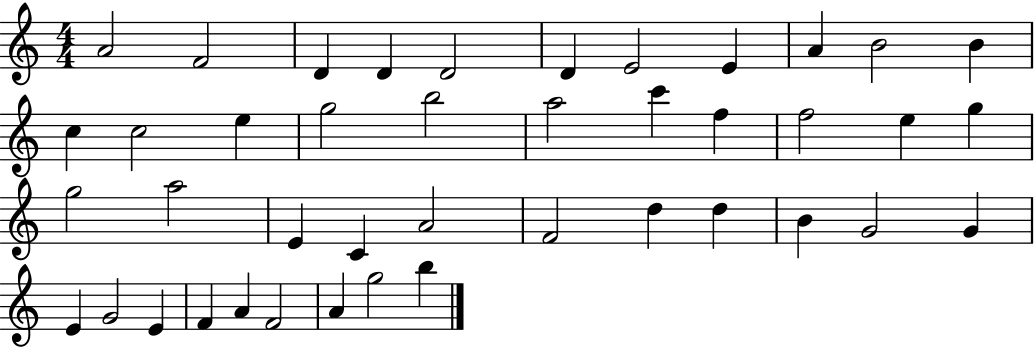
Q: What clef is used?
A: treble